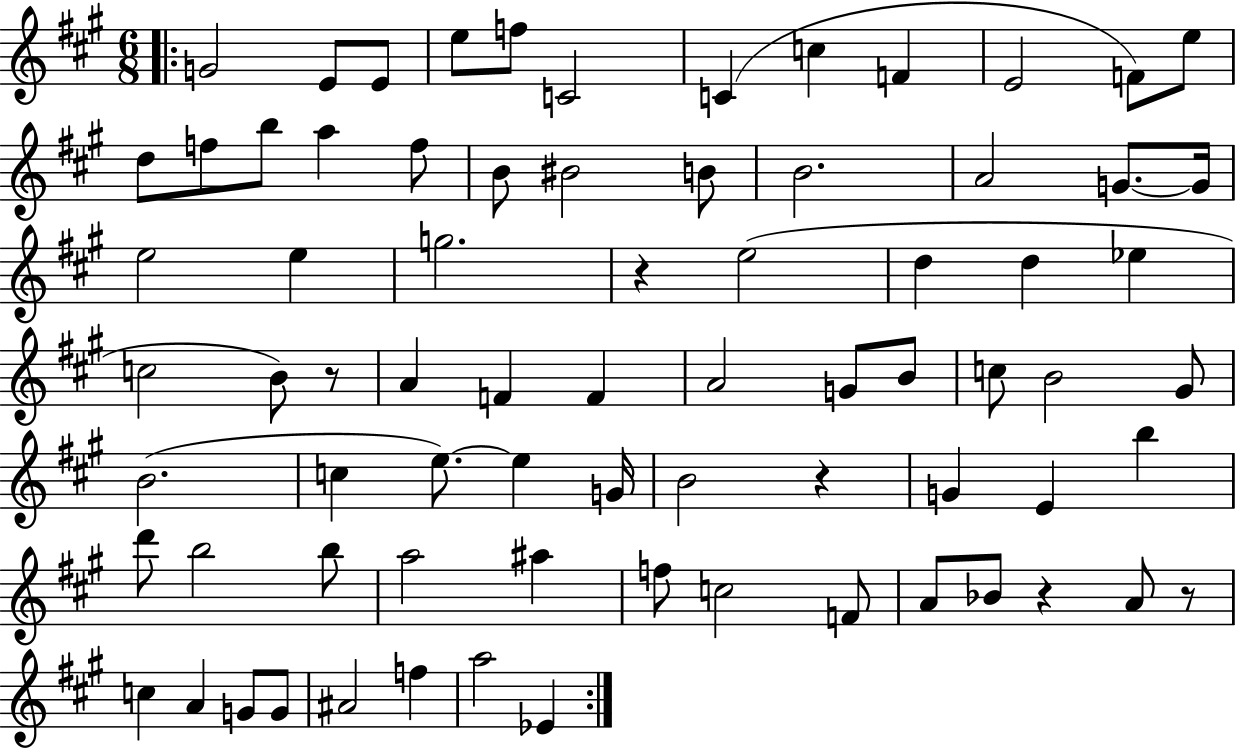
X:1
T:
M:6/8
L:1/8
K:A
|: =G4 E E | e =f =C4 | (=C2 =c2 =F2 | E4 =F) e |
d =f b a2 =f | B ^B4 =B | B6 | A4 =G3/2- =G/2 |
e4 e2 | =g6 | z2 (e4 | d2 d2 _e2 |
=c4 B) z | A2 =F2 =F2 | A4 =G B | =c B4 G |
(B6 | =c2 e3/2-) e2 =G/2 | B4 z2 | =G2 E2 b2 |
d' b4 b | a4 ^a2 | =f =c4 =F | A _B z2 A z |
=c2 A2 =G =G | ^A4 =f2 | a4 _E2 :|